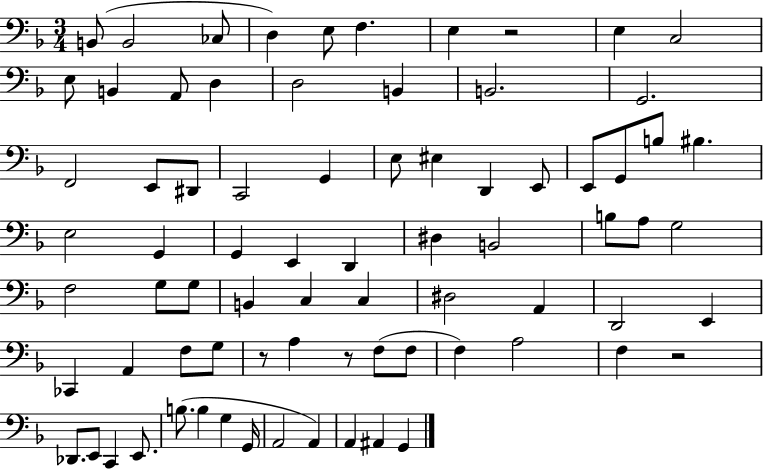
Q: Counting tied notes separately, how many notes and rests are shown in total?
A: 77